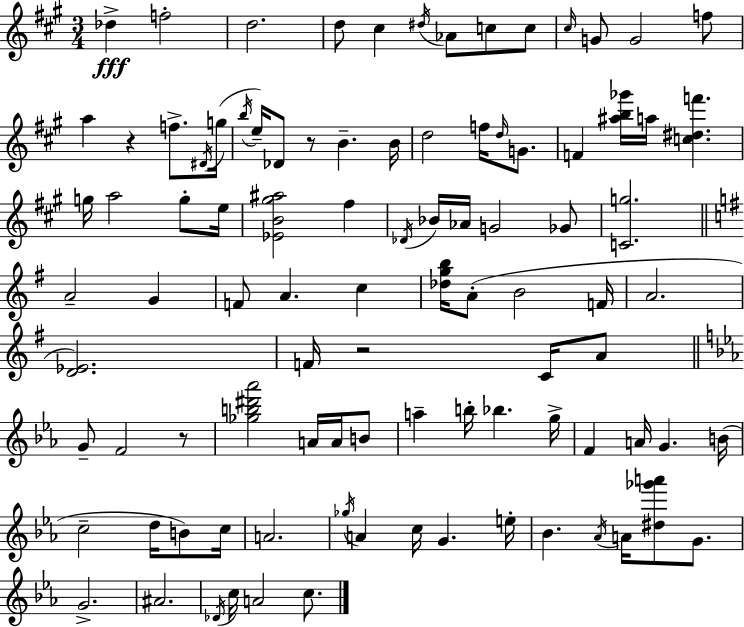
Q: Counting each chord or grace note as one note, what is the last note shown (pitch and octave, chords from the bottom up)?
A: C5